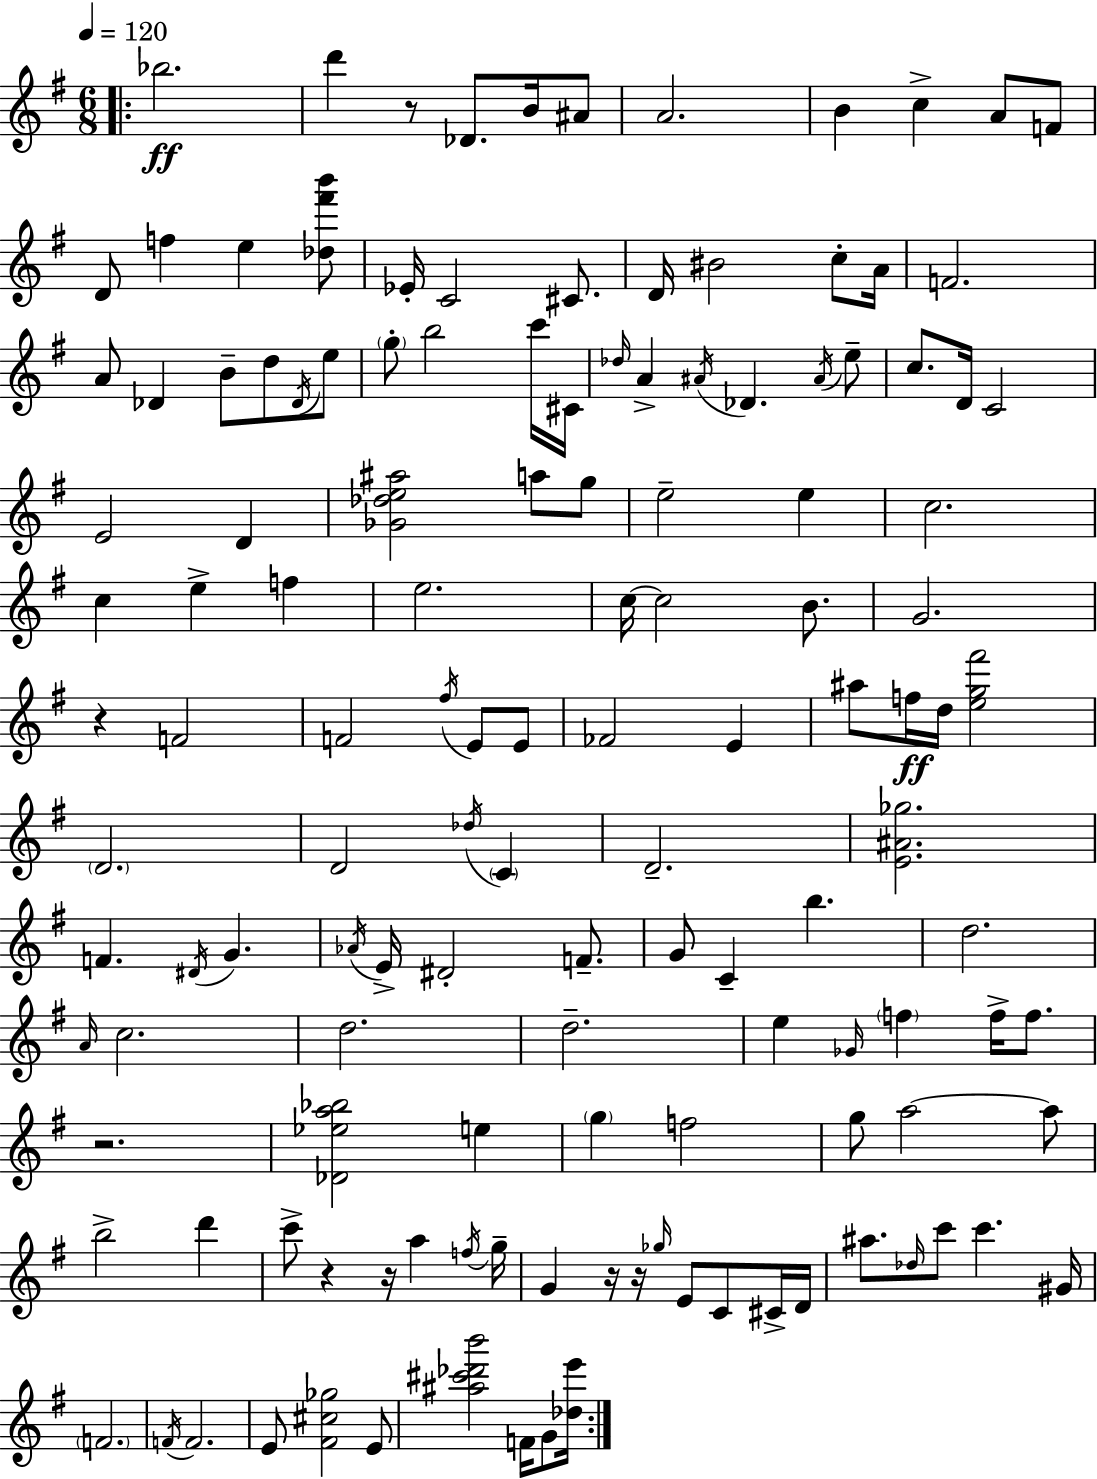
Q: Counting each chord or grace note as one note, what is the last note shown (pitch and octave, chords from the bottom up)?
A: [Db5,E6]